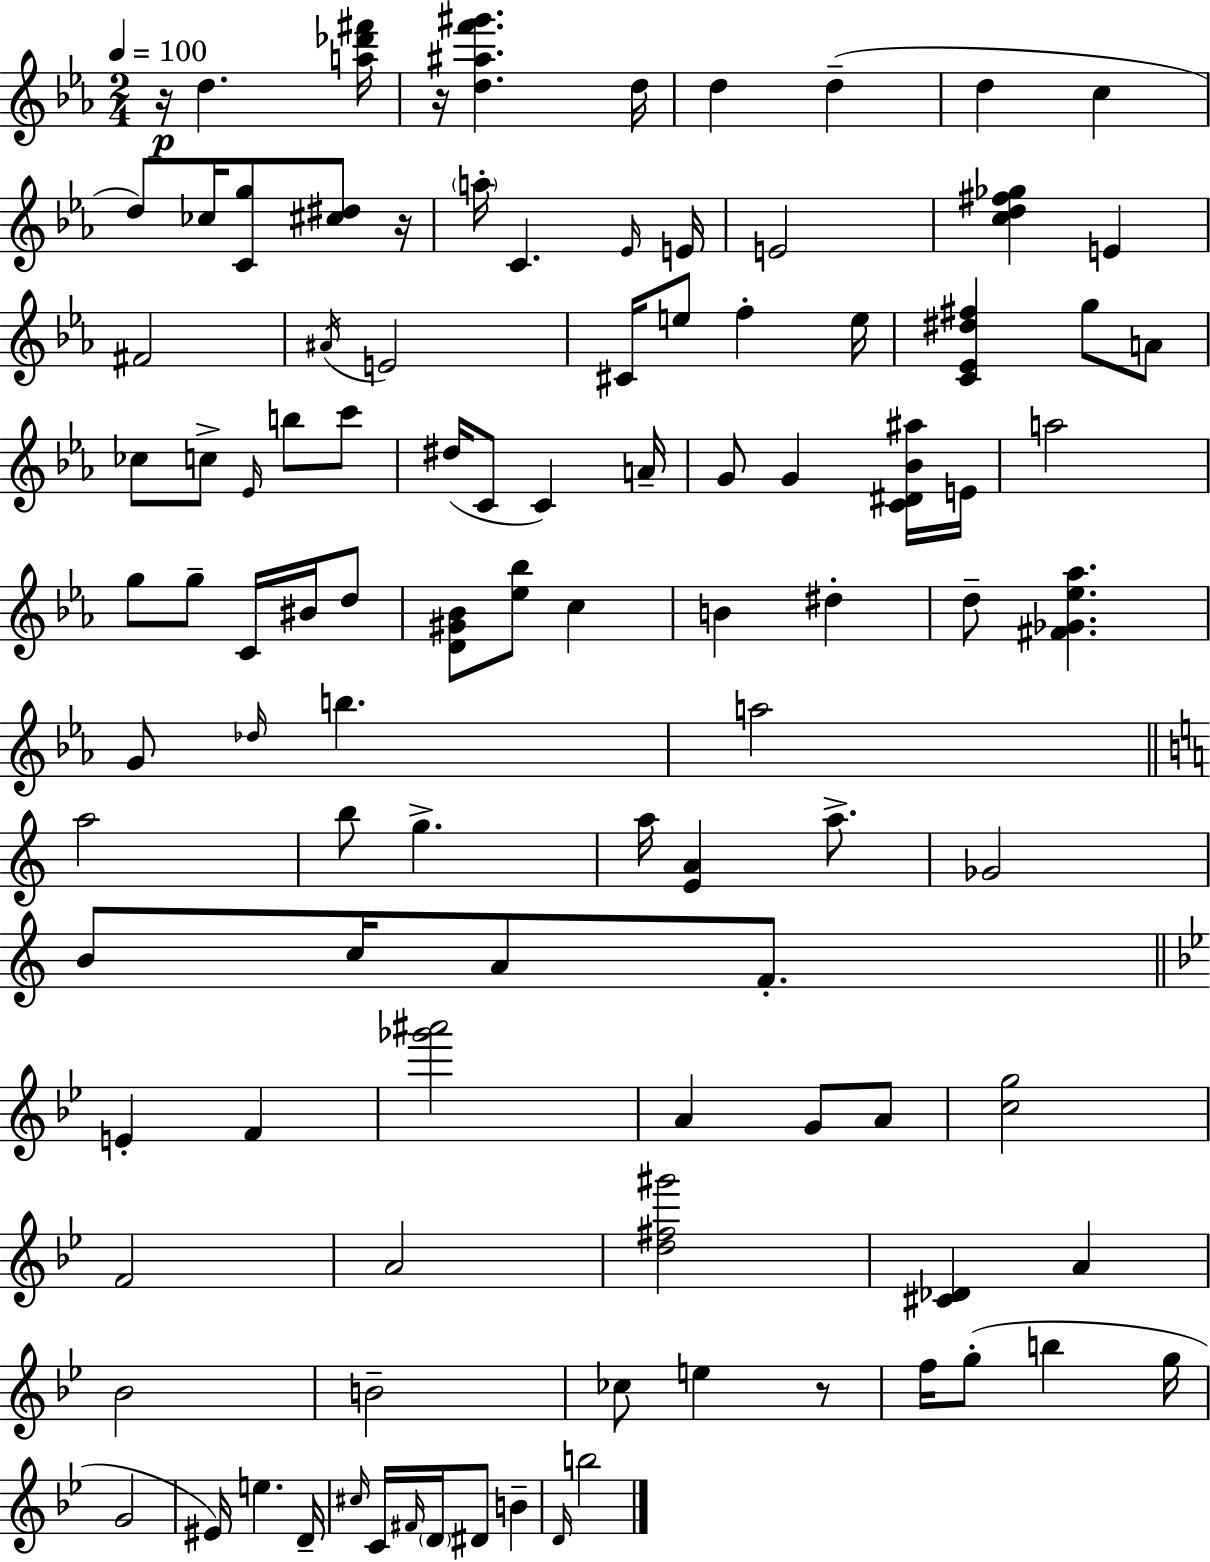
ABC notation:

X:1
T:
M:2/4
L:1/8
Q:1/4=100
K:Cm
!p!z/2 d3 [=a_d'^f']/2 | z/2 [d^af'^g']3 d/2 | d2 (!tenuto!d2 | d2 c2 |
d) _c/2 [=Cg] [^c^d] z/2 | .=a/2 C3 {E/2} =E/2 | =E4 | [cd^f_g]2 =E2 |
^F4 | {/^A/2} =E4 | ^C/2 =e .f2 =e/2 | [CE^d^f]2 g =A |
_c !accent!=c {E/2} =b =c' | (^d/2 C C2) !tenuto!=A/2 | G G2 [C^DB^a]/2 =E/2 | =a4 |
g !tenuto!g C/2 ^B/2 d | [D^GB] [eb] c2 | =B2 .^d2 | !tenuto!d [^F_Gea]3 |
G {_d/2} =b3 | =a4 ||
K:C
a4 | b !accent!g3 | a/2 [EA]2 !accent!a3/2 | _G4 |
B c/2 A .F3/2 ||
K:Gm
.=E2 F2 | [_g'^a']4 | A2 G A | [cg]4 |
F4 | A4 | [d^f^g']4 | [^C_D]2 A2 |
B4 | !tenuto!=B4 | _c =e2 z | f/2 (.g =b2 g/2 |
G4 | ^E/2) =e3 !tenuto!D/2 | {^c/2} =C/2 {^F/2} D/2 ^D !tenuto!=B2 | {D/2} =b4 |]